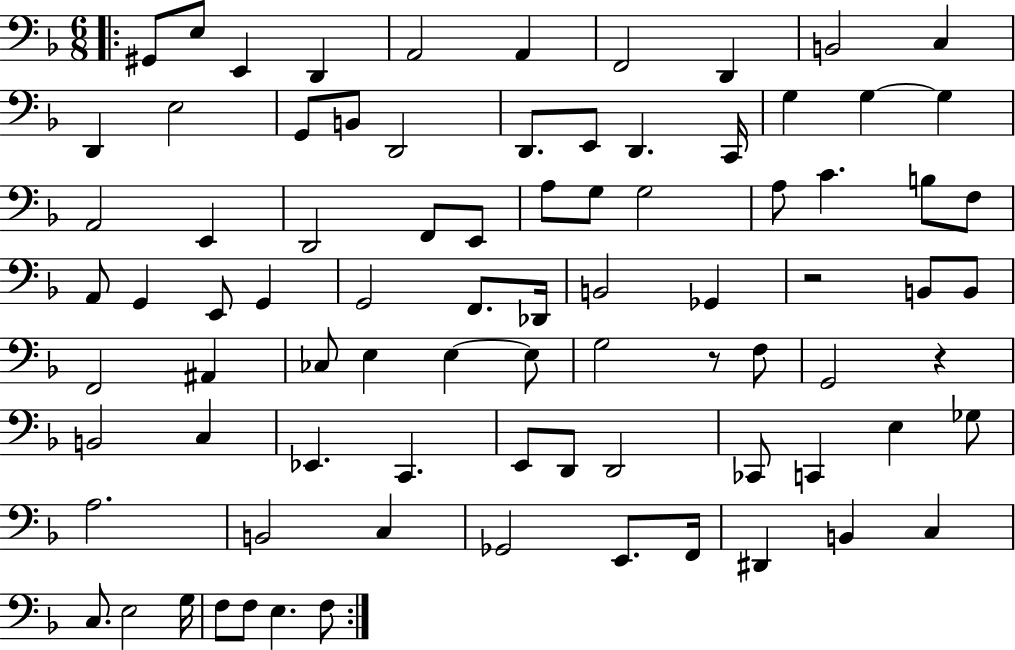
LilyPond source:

{
  \clef bass
  \numericTimeSignature
  \time 6/8
  \key f \major
  \repeat volta 2 { \bar ".|:" gis,8 e8 e,4 d,4 | a,2 a,4 | f,2 d,4 | b,2 c4 | \break d,4 e2 | g,8 b,8 d,2 | d,8. e,8 d,4. c,16 | g4 g4~ g4 | \break a,2 e,4 | d,2 f,8 e,8 | a8 g8 g2 | a8 c'4. b8 f8 | \break a,8 g,4 e,8 g,4 | g,2 f,8. des,16 | b,2 ges,4 | r2 b,8 b,8 | \break f,2 ais,4 | ces8 e4 e4~ e8 | g2 r8 f8 | g,2 r4 | \break b,2 c4 | ees,4. c,4. | e,8 d,8 d,2 | ces,8 c,4 e4 ges8 | \break a2. | b,2 c4 | ges,2 e,8. f,16 | dis,4 b,4 c4 | \break c8. e2 g16 | f8 f8 e4. f8 | }
}